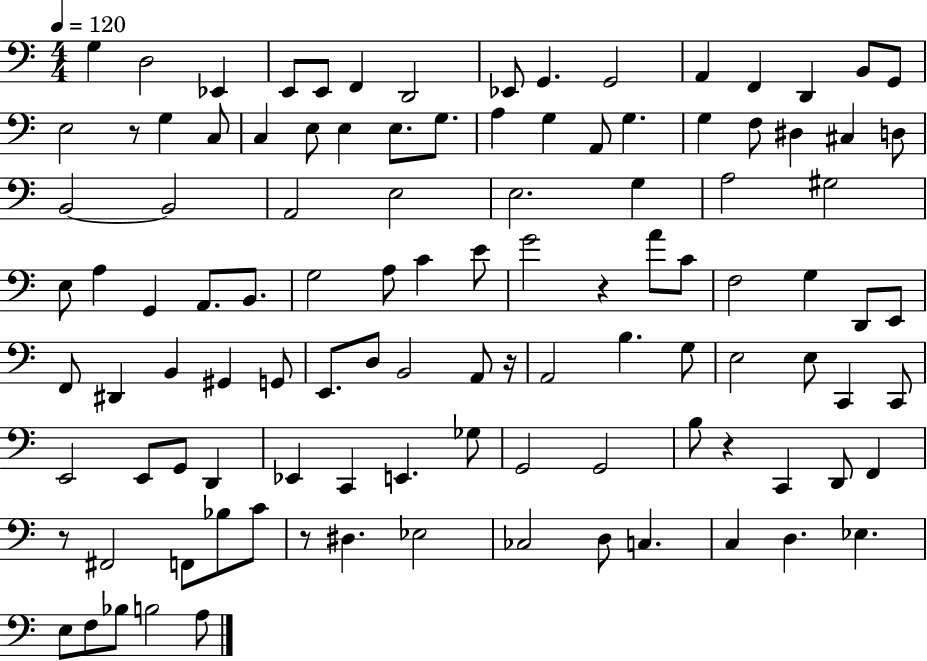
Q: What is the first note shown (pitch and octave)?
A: G3